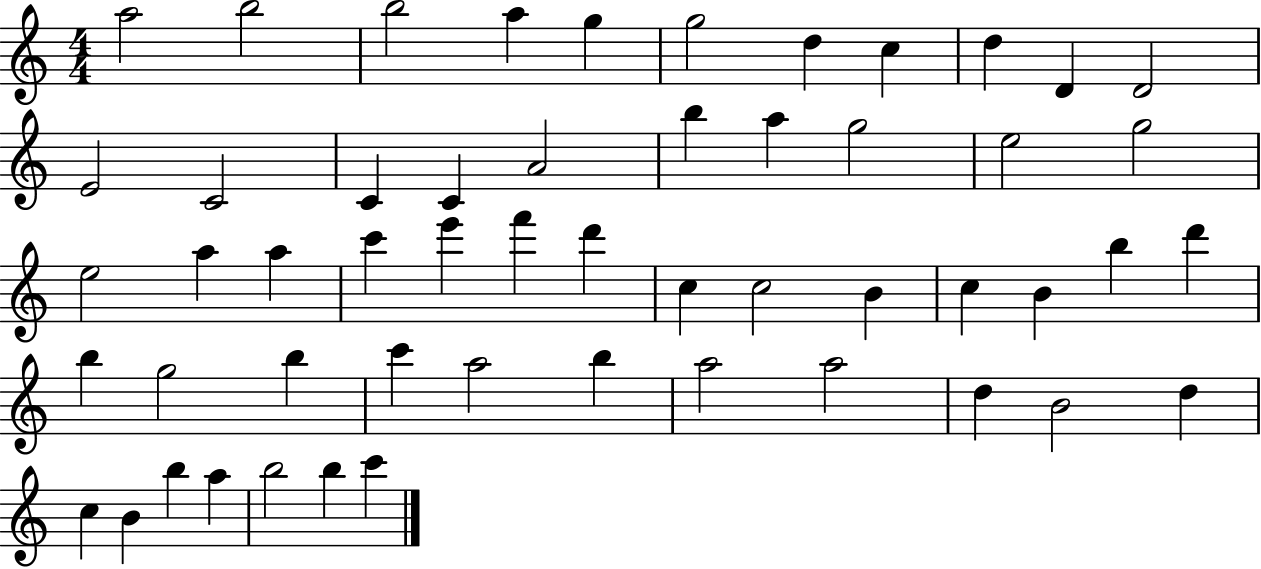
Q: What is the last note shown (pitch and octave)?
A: C6